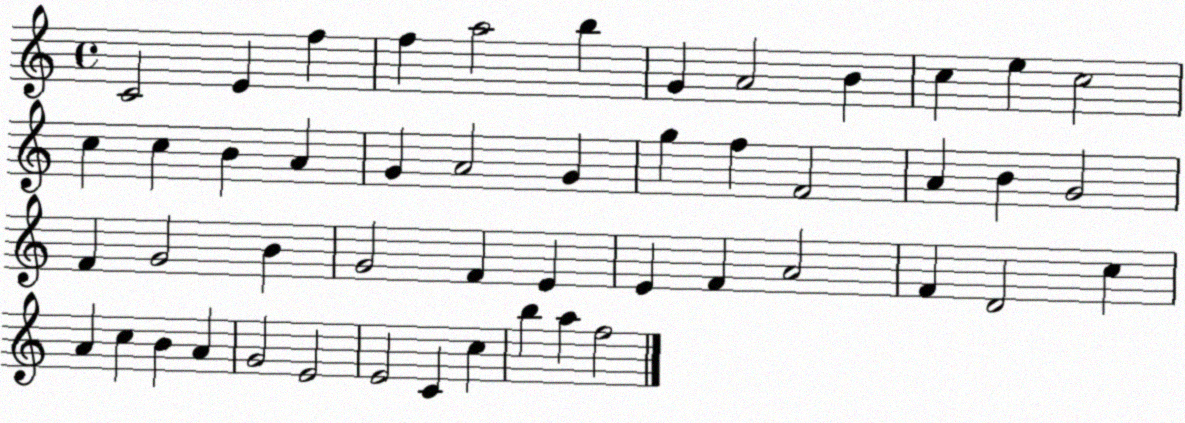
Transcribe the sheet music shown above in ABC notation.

X:1
T:
M:C
L:1/8
K:C
C4 E2 f2 | f2 a4 b2 | G2 A4 B2 | c2 e2 c4 |
c2 c2 B2 A2 | G2 A4 G2 | g2 f2 F4 | A2 B2 G4 |
F2 G4 B2 | G4 F2 E2 | E2 F2 A4 | F2 D4 c2 |
A2 c2 B2 A2 | G4 E4 | E4 C2 c2 | b2 a2 f4 |]